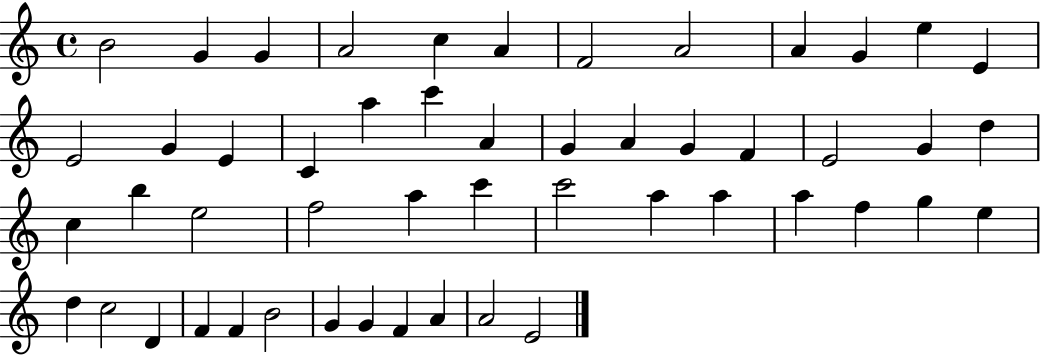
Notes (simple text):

B4/h G4/q G4/q A4/h C5/q A4/q F4/h A4/h A4/q G4/q E5/q E4/q E4/h G4/q E4/q C4/q A5/q C6/q A4/q G4/q A4/q G4/q F4/q E4/h G4/q D5/q C5/q B5/q E5/h F5/h A5/q C6/q C6/h A5/q A5/q A5/q F5/q G5/q E5/q D5/q C5/h D4/q F4/q F4/q B4/h G4/q G4/q F4/q A4/q A4/h E4/h